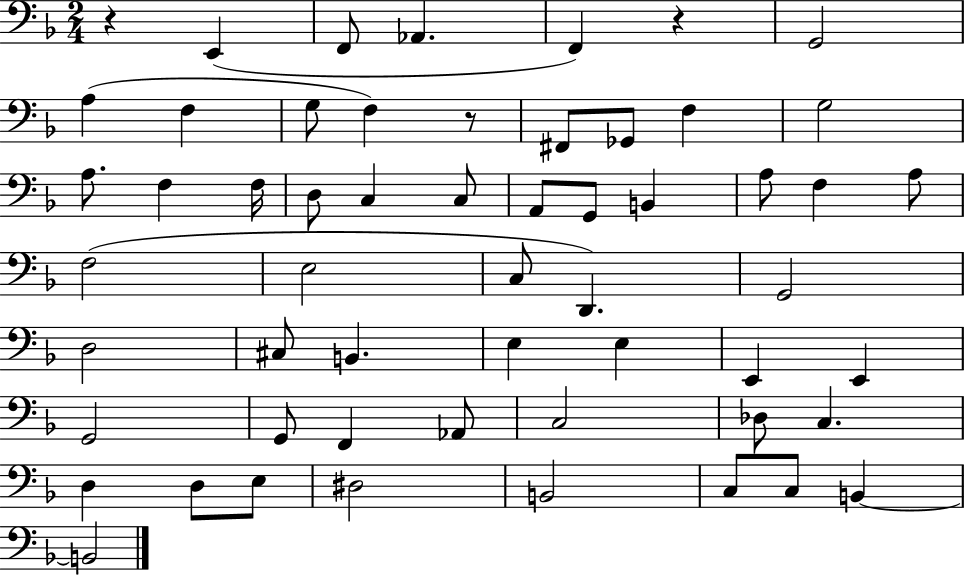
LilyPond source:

{
  \clef bass
  \numericTimeSignature
  \time 2/4
  \key f \major
  r4 e,4( | f,8 aes,4. | f,4) r4 | g,2 | \break a4( f4 | g8 f4) r8 | fis,8 ges,8 f4 | g2 | \break a8. f4 f16 | d8 c4 c8 | a,8 g,8 b,4 | a8 f4 a8 | \break f2( | e2 | c8 d,4.) | g,2 | \break d2 | cis8 b,4. | e4 e4 | e,4 e,4 | \break g,2 | g,8 f,4 aes,8 | c2 | des8 c4. | \break d4 d8 e8 | dis2 | b,2 | c8 c8 b,4~ | \break b,2 | \bar "|."
}